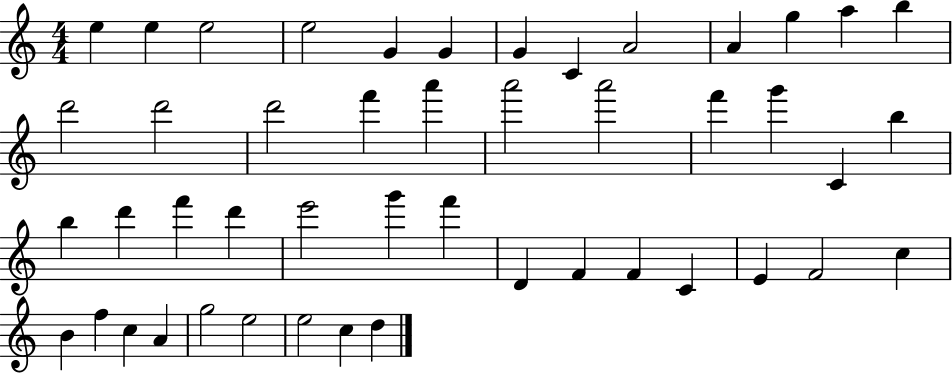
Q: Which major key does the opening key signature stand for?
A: C major